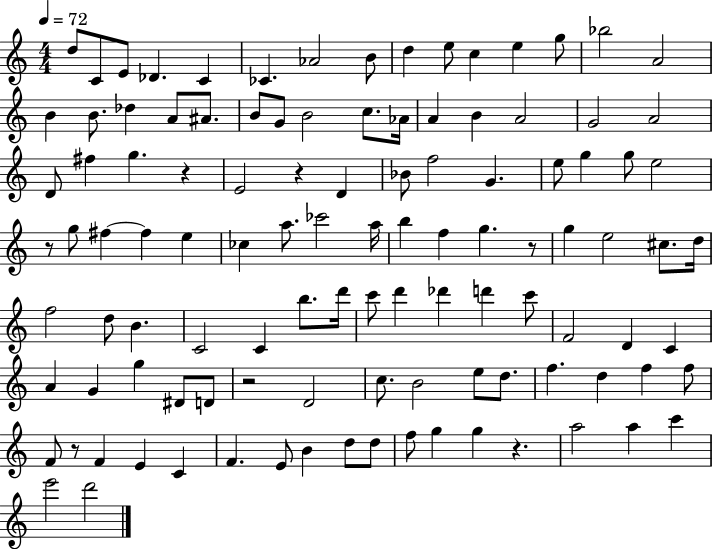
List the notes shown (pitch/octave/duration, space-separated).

D5/e C4/e E4/e Db4/q. C4/q Cb4/q. Ab4/h B4/e D5/q E5/e C5/q E5/q G5/e Bb5/h A4/h B4/q B4/e. Db5/q A4/e A#4/e. B4/e G4/e B4/h C5/e. Ab4/s A4/q B4/q A4/h G4/h A4/h D4/e F#5/q G5/q. R/q E4/h R/q D4/q Bb4/e F5/h G4/q. E5/e G5/q G5/e E5/h R/e G5/e F#5/q F#5/q E5/q Cb5/q A5/e. Cb6/h A5/s B5/q F5/q G5/q. R/e G5/q E5/h C#5/e. D5/s F5/h D5/e B4/q. C4/h C4/q B5/e. D6/s C6/e D6/q Db6/q D6/q C6/e F4/h D4/q C4/q A4/q G4/q G5/q D#4/e D4/e R/h D4/h C5/e. B4/h E5/e D5/e. F5/q. D5/q F5/q F5/e F4/e R/e F4/q E4/q C4/q F4/q. E4/e B4/q D5/e D5/e F5/e G5/q G5/q R/q. A5/h A5/q C6/q E6/h D6/h